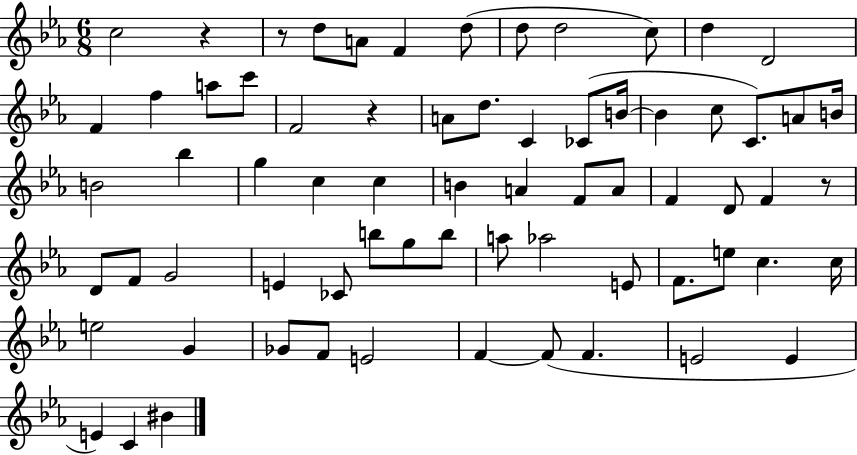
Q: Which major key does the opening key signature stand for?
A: Eb major